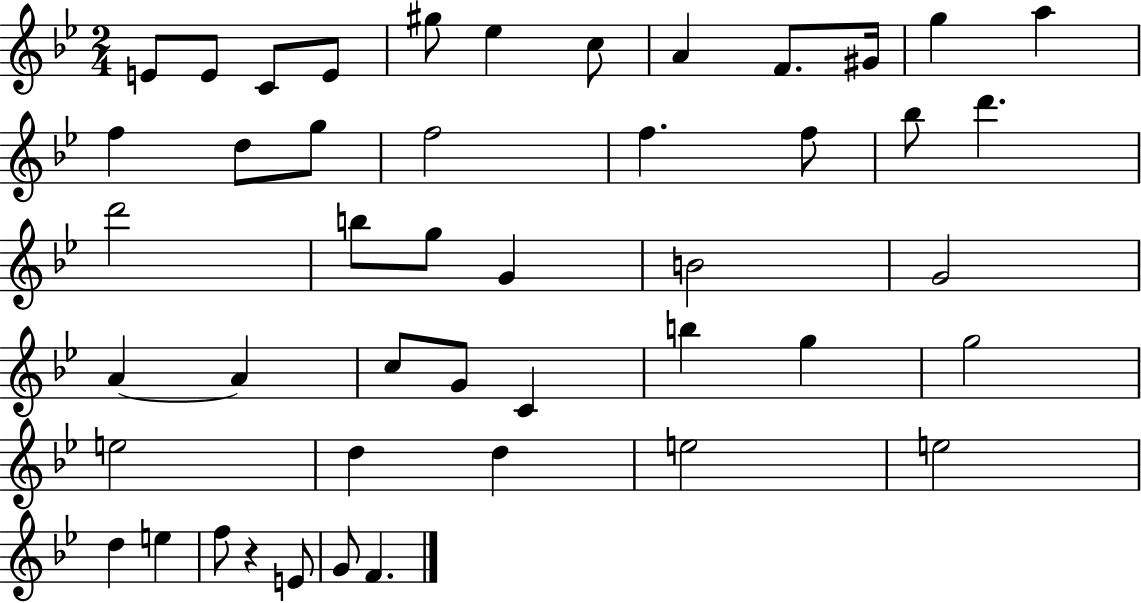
{
  \clef treble
  \numericTimeSignature
  \time 2/4
  \key bes \major
  e'8 e'8 c'8 e'8 | gis''8 ees''4 c''8 | a'4 f'8. gis'16 | g''4 a''4 | \break f''4 d''8 g''8 | f''2 | f''4. f''8 | bes''8 d'''4. | \break d'''2 | b''8 g''8 g'4 | b'2 | g'2 | \break a'4~ a'4 | c''8 g'8 c'4 | b''4 g''4 | g''2 | \break e''2 | d''4 d''4 | e''2 | e''2 | \break d''4 e''4 | f''8 r4 e'8 | g'8 f'4. | \bar "|."
}